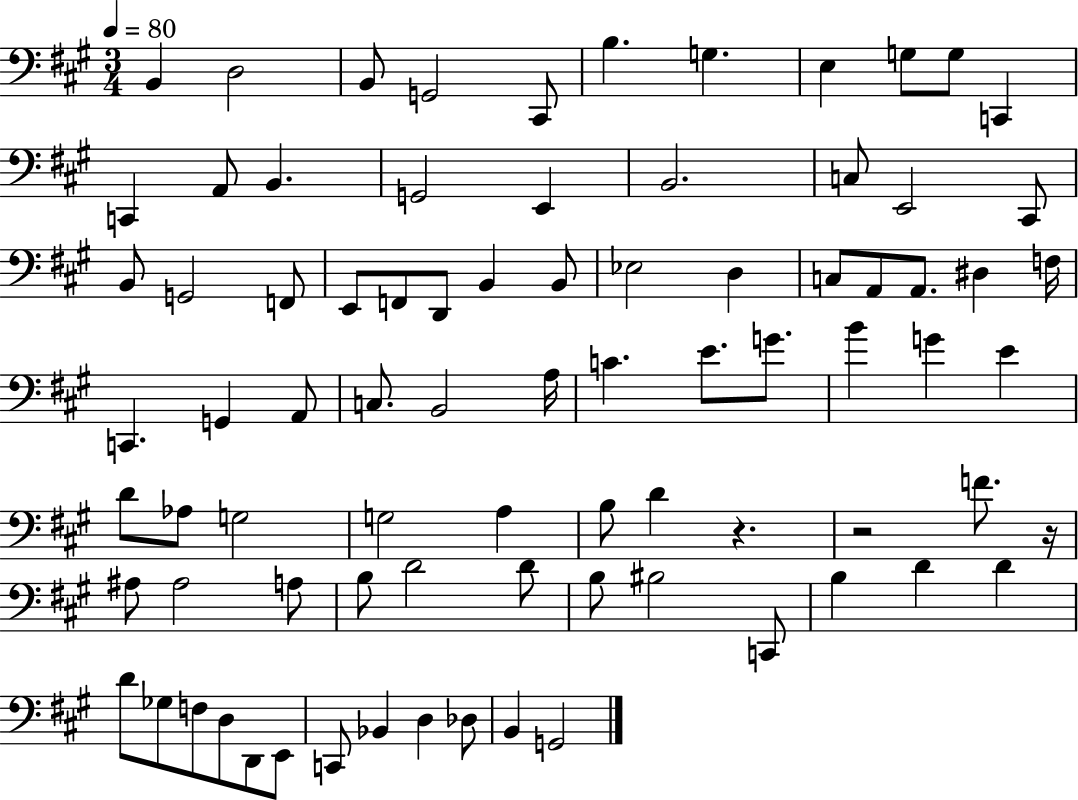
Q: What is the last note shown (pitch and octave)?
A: G2